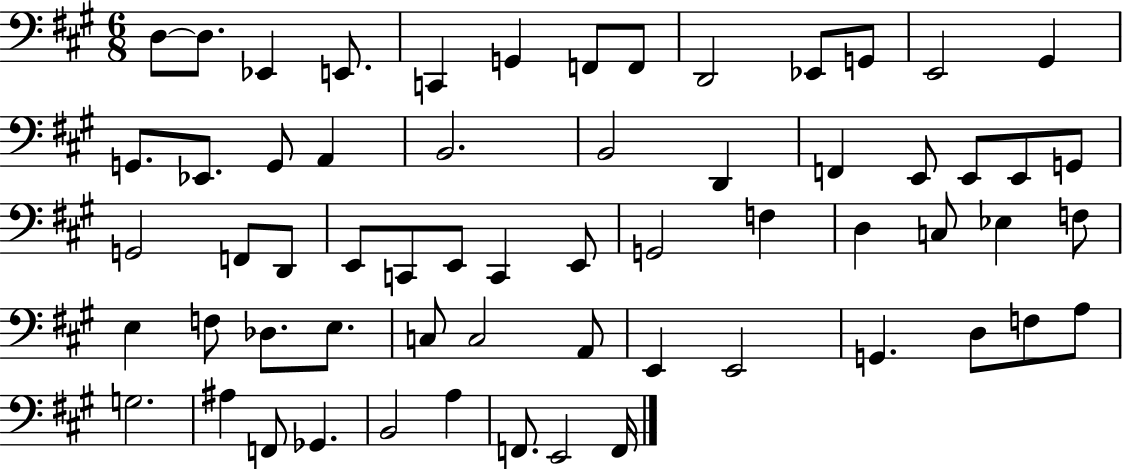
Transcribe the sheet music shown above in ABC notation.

X:1
T:
M:6/8
L:1/8
K:A clef=bass
D,- D,3/2 _E,,2 =E,,3/2 | =C,,2 =G,,2 =F,, =F,, | D,,4 _E,, =G,, | E,,4 G,,2 |
=G,,3/2 _E,,3/2 =G,, A,,2 | B,,6 | B,,4 D,,2 | =F,,2 E,, E,, E,, =G,, |
=G,,4 =F,, D,, | E,, =C,, E,, =C,,2 E,, | =G,,4 =F,2 | D,2 =C, _E,2 =F, |
E,2 =F, _D,3/2 E,3/2 | =C, =C,4 A,, | E,,2 E,,4 | =G,,3 D, =F, A, |
=G,6 | ^A,2 =F,, _G,,3 | B,,4 A,2 | =F,,3/2 E,,4 =F,,/2 |]